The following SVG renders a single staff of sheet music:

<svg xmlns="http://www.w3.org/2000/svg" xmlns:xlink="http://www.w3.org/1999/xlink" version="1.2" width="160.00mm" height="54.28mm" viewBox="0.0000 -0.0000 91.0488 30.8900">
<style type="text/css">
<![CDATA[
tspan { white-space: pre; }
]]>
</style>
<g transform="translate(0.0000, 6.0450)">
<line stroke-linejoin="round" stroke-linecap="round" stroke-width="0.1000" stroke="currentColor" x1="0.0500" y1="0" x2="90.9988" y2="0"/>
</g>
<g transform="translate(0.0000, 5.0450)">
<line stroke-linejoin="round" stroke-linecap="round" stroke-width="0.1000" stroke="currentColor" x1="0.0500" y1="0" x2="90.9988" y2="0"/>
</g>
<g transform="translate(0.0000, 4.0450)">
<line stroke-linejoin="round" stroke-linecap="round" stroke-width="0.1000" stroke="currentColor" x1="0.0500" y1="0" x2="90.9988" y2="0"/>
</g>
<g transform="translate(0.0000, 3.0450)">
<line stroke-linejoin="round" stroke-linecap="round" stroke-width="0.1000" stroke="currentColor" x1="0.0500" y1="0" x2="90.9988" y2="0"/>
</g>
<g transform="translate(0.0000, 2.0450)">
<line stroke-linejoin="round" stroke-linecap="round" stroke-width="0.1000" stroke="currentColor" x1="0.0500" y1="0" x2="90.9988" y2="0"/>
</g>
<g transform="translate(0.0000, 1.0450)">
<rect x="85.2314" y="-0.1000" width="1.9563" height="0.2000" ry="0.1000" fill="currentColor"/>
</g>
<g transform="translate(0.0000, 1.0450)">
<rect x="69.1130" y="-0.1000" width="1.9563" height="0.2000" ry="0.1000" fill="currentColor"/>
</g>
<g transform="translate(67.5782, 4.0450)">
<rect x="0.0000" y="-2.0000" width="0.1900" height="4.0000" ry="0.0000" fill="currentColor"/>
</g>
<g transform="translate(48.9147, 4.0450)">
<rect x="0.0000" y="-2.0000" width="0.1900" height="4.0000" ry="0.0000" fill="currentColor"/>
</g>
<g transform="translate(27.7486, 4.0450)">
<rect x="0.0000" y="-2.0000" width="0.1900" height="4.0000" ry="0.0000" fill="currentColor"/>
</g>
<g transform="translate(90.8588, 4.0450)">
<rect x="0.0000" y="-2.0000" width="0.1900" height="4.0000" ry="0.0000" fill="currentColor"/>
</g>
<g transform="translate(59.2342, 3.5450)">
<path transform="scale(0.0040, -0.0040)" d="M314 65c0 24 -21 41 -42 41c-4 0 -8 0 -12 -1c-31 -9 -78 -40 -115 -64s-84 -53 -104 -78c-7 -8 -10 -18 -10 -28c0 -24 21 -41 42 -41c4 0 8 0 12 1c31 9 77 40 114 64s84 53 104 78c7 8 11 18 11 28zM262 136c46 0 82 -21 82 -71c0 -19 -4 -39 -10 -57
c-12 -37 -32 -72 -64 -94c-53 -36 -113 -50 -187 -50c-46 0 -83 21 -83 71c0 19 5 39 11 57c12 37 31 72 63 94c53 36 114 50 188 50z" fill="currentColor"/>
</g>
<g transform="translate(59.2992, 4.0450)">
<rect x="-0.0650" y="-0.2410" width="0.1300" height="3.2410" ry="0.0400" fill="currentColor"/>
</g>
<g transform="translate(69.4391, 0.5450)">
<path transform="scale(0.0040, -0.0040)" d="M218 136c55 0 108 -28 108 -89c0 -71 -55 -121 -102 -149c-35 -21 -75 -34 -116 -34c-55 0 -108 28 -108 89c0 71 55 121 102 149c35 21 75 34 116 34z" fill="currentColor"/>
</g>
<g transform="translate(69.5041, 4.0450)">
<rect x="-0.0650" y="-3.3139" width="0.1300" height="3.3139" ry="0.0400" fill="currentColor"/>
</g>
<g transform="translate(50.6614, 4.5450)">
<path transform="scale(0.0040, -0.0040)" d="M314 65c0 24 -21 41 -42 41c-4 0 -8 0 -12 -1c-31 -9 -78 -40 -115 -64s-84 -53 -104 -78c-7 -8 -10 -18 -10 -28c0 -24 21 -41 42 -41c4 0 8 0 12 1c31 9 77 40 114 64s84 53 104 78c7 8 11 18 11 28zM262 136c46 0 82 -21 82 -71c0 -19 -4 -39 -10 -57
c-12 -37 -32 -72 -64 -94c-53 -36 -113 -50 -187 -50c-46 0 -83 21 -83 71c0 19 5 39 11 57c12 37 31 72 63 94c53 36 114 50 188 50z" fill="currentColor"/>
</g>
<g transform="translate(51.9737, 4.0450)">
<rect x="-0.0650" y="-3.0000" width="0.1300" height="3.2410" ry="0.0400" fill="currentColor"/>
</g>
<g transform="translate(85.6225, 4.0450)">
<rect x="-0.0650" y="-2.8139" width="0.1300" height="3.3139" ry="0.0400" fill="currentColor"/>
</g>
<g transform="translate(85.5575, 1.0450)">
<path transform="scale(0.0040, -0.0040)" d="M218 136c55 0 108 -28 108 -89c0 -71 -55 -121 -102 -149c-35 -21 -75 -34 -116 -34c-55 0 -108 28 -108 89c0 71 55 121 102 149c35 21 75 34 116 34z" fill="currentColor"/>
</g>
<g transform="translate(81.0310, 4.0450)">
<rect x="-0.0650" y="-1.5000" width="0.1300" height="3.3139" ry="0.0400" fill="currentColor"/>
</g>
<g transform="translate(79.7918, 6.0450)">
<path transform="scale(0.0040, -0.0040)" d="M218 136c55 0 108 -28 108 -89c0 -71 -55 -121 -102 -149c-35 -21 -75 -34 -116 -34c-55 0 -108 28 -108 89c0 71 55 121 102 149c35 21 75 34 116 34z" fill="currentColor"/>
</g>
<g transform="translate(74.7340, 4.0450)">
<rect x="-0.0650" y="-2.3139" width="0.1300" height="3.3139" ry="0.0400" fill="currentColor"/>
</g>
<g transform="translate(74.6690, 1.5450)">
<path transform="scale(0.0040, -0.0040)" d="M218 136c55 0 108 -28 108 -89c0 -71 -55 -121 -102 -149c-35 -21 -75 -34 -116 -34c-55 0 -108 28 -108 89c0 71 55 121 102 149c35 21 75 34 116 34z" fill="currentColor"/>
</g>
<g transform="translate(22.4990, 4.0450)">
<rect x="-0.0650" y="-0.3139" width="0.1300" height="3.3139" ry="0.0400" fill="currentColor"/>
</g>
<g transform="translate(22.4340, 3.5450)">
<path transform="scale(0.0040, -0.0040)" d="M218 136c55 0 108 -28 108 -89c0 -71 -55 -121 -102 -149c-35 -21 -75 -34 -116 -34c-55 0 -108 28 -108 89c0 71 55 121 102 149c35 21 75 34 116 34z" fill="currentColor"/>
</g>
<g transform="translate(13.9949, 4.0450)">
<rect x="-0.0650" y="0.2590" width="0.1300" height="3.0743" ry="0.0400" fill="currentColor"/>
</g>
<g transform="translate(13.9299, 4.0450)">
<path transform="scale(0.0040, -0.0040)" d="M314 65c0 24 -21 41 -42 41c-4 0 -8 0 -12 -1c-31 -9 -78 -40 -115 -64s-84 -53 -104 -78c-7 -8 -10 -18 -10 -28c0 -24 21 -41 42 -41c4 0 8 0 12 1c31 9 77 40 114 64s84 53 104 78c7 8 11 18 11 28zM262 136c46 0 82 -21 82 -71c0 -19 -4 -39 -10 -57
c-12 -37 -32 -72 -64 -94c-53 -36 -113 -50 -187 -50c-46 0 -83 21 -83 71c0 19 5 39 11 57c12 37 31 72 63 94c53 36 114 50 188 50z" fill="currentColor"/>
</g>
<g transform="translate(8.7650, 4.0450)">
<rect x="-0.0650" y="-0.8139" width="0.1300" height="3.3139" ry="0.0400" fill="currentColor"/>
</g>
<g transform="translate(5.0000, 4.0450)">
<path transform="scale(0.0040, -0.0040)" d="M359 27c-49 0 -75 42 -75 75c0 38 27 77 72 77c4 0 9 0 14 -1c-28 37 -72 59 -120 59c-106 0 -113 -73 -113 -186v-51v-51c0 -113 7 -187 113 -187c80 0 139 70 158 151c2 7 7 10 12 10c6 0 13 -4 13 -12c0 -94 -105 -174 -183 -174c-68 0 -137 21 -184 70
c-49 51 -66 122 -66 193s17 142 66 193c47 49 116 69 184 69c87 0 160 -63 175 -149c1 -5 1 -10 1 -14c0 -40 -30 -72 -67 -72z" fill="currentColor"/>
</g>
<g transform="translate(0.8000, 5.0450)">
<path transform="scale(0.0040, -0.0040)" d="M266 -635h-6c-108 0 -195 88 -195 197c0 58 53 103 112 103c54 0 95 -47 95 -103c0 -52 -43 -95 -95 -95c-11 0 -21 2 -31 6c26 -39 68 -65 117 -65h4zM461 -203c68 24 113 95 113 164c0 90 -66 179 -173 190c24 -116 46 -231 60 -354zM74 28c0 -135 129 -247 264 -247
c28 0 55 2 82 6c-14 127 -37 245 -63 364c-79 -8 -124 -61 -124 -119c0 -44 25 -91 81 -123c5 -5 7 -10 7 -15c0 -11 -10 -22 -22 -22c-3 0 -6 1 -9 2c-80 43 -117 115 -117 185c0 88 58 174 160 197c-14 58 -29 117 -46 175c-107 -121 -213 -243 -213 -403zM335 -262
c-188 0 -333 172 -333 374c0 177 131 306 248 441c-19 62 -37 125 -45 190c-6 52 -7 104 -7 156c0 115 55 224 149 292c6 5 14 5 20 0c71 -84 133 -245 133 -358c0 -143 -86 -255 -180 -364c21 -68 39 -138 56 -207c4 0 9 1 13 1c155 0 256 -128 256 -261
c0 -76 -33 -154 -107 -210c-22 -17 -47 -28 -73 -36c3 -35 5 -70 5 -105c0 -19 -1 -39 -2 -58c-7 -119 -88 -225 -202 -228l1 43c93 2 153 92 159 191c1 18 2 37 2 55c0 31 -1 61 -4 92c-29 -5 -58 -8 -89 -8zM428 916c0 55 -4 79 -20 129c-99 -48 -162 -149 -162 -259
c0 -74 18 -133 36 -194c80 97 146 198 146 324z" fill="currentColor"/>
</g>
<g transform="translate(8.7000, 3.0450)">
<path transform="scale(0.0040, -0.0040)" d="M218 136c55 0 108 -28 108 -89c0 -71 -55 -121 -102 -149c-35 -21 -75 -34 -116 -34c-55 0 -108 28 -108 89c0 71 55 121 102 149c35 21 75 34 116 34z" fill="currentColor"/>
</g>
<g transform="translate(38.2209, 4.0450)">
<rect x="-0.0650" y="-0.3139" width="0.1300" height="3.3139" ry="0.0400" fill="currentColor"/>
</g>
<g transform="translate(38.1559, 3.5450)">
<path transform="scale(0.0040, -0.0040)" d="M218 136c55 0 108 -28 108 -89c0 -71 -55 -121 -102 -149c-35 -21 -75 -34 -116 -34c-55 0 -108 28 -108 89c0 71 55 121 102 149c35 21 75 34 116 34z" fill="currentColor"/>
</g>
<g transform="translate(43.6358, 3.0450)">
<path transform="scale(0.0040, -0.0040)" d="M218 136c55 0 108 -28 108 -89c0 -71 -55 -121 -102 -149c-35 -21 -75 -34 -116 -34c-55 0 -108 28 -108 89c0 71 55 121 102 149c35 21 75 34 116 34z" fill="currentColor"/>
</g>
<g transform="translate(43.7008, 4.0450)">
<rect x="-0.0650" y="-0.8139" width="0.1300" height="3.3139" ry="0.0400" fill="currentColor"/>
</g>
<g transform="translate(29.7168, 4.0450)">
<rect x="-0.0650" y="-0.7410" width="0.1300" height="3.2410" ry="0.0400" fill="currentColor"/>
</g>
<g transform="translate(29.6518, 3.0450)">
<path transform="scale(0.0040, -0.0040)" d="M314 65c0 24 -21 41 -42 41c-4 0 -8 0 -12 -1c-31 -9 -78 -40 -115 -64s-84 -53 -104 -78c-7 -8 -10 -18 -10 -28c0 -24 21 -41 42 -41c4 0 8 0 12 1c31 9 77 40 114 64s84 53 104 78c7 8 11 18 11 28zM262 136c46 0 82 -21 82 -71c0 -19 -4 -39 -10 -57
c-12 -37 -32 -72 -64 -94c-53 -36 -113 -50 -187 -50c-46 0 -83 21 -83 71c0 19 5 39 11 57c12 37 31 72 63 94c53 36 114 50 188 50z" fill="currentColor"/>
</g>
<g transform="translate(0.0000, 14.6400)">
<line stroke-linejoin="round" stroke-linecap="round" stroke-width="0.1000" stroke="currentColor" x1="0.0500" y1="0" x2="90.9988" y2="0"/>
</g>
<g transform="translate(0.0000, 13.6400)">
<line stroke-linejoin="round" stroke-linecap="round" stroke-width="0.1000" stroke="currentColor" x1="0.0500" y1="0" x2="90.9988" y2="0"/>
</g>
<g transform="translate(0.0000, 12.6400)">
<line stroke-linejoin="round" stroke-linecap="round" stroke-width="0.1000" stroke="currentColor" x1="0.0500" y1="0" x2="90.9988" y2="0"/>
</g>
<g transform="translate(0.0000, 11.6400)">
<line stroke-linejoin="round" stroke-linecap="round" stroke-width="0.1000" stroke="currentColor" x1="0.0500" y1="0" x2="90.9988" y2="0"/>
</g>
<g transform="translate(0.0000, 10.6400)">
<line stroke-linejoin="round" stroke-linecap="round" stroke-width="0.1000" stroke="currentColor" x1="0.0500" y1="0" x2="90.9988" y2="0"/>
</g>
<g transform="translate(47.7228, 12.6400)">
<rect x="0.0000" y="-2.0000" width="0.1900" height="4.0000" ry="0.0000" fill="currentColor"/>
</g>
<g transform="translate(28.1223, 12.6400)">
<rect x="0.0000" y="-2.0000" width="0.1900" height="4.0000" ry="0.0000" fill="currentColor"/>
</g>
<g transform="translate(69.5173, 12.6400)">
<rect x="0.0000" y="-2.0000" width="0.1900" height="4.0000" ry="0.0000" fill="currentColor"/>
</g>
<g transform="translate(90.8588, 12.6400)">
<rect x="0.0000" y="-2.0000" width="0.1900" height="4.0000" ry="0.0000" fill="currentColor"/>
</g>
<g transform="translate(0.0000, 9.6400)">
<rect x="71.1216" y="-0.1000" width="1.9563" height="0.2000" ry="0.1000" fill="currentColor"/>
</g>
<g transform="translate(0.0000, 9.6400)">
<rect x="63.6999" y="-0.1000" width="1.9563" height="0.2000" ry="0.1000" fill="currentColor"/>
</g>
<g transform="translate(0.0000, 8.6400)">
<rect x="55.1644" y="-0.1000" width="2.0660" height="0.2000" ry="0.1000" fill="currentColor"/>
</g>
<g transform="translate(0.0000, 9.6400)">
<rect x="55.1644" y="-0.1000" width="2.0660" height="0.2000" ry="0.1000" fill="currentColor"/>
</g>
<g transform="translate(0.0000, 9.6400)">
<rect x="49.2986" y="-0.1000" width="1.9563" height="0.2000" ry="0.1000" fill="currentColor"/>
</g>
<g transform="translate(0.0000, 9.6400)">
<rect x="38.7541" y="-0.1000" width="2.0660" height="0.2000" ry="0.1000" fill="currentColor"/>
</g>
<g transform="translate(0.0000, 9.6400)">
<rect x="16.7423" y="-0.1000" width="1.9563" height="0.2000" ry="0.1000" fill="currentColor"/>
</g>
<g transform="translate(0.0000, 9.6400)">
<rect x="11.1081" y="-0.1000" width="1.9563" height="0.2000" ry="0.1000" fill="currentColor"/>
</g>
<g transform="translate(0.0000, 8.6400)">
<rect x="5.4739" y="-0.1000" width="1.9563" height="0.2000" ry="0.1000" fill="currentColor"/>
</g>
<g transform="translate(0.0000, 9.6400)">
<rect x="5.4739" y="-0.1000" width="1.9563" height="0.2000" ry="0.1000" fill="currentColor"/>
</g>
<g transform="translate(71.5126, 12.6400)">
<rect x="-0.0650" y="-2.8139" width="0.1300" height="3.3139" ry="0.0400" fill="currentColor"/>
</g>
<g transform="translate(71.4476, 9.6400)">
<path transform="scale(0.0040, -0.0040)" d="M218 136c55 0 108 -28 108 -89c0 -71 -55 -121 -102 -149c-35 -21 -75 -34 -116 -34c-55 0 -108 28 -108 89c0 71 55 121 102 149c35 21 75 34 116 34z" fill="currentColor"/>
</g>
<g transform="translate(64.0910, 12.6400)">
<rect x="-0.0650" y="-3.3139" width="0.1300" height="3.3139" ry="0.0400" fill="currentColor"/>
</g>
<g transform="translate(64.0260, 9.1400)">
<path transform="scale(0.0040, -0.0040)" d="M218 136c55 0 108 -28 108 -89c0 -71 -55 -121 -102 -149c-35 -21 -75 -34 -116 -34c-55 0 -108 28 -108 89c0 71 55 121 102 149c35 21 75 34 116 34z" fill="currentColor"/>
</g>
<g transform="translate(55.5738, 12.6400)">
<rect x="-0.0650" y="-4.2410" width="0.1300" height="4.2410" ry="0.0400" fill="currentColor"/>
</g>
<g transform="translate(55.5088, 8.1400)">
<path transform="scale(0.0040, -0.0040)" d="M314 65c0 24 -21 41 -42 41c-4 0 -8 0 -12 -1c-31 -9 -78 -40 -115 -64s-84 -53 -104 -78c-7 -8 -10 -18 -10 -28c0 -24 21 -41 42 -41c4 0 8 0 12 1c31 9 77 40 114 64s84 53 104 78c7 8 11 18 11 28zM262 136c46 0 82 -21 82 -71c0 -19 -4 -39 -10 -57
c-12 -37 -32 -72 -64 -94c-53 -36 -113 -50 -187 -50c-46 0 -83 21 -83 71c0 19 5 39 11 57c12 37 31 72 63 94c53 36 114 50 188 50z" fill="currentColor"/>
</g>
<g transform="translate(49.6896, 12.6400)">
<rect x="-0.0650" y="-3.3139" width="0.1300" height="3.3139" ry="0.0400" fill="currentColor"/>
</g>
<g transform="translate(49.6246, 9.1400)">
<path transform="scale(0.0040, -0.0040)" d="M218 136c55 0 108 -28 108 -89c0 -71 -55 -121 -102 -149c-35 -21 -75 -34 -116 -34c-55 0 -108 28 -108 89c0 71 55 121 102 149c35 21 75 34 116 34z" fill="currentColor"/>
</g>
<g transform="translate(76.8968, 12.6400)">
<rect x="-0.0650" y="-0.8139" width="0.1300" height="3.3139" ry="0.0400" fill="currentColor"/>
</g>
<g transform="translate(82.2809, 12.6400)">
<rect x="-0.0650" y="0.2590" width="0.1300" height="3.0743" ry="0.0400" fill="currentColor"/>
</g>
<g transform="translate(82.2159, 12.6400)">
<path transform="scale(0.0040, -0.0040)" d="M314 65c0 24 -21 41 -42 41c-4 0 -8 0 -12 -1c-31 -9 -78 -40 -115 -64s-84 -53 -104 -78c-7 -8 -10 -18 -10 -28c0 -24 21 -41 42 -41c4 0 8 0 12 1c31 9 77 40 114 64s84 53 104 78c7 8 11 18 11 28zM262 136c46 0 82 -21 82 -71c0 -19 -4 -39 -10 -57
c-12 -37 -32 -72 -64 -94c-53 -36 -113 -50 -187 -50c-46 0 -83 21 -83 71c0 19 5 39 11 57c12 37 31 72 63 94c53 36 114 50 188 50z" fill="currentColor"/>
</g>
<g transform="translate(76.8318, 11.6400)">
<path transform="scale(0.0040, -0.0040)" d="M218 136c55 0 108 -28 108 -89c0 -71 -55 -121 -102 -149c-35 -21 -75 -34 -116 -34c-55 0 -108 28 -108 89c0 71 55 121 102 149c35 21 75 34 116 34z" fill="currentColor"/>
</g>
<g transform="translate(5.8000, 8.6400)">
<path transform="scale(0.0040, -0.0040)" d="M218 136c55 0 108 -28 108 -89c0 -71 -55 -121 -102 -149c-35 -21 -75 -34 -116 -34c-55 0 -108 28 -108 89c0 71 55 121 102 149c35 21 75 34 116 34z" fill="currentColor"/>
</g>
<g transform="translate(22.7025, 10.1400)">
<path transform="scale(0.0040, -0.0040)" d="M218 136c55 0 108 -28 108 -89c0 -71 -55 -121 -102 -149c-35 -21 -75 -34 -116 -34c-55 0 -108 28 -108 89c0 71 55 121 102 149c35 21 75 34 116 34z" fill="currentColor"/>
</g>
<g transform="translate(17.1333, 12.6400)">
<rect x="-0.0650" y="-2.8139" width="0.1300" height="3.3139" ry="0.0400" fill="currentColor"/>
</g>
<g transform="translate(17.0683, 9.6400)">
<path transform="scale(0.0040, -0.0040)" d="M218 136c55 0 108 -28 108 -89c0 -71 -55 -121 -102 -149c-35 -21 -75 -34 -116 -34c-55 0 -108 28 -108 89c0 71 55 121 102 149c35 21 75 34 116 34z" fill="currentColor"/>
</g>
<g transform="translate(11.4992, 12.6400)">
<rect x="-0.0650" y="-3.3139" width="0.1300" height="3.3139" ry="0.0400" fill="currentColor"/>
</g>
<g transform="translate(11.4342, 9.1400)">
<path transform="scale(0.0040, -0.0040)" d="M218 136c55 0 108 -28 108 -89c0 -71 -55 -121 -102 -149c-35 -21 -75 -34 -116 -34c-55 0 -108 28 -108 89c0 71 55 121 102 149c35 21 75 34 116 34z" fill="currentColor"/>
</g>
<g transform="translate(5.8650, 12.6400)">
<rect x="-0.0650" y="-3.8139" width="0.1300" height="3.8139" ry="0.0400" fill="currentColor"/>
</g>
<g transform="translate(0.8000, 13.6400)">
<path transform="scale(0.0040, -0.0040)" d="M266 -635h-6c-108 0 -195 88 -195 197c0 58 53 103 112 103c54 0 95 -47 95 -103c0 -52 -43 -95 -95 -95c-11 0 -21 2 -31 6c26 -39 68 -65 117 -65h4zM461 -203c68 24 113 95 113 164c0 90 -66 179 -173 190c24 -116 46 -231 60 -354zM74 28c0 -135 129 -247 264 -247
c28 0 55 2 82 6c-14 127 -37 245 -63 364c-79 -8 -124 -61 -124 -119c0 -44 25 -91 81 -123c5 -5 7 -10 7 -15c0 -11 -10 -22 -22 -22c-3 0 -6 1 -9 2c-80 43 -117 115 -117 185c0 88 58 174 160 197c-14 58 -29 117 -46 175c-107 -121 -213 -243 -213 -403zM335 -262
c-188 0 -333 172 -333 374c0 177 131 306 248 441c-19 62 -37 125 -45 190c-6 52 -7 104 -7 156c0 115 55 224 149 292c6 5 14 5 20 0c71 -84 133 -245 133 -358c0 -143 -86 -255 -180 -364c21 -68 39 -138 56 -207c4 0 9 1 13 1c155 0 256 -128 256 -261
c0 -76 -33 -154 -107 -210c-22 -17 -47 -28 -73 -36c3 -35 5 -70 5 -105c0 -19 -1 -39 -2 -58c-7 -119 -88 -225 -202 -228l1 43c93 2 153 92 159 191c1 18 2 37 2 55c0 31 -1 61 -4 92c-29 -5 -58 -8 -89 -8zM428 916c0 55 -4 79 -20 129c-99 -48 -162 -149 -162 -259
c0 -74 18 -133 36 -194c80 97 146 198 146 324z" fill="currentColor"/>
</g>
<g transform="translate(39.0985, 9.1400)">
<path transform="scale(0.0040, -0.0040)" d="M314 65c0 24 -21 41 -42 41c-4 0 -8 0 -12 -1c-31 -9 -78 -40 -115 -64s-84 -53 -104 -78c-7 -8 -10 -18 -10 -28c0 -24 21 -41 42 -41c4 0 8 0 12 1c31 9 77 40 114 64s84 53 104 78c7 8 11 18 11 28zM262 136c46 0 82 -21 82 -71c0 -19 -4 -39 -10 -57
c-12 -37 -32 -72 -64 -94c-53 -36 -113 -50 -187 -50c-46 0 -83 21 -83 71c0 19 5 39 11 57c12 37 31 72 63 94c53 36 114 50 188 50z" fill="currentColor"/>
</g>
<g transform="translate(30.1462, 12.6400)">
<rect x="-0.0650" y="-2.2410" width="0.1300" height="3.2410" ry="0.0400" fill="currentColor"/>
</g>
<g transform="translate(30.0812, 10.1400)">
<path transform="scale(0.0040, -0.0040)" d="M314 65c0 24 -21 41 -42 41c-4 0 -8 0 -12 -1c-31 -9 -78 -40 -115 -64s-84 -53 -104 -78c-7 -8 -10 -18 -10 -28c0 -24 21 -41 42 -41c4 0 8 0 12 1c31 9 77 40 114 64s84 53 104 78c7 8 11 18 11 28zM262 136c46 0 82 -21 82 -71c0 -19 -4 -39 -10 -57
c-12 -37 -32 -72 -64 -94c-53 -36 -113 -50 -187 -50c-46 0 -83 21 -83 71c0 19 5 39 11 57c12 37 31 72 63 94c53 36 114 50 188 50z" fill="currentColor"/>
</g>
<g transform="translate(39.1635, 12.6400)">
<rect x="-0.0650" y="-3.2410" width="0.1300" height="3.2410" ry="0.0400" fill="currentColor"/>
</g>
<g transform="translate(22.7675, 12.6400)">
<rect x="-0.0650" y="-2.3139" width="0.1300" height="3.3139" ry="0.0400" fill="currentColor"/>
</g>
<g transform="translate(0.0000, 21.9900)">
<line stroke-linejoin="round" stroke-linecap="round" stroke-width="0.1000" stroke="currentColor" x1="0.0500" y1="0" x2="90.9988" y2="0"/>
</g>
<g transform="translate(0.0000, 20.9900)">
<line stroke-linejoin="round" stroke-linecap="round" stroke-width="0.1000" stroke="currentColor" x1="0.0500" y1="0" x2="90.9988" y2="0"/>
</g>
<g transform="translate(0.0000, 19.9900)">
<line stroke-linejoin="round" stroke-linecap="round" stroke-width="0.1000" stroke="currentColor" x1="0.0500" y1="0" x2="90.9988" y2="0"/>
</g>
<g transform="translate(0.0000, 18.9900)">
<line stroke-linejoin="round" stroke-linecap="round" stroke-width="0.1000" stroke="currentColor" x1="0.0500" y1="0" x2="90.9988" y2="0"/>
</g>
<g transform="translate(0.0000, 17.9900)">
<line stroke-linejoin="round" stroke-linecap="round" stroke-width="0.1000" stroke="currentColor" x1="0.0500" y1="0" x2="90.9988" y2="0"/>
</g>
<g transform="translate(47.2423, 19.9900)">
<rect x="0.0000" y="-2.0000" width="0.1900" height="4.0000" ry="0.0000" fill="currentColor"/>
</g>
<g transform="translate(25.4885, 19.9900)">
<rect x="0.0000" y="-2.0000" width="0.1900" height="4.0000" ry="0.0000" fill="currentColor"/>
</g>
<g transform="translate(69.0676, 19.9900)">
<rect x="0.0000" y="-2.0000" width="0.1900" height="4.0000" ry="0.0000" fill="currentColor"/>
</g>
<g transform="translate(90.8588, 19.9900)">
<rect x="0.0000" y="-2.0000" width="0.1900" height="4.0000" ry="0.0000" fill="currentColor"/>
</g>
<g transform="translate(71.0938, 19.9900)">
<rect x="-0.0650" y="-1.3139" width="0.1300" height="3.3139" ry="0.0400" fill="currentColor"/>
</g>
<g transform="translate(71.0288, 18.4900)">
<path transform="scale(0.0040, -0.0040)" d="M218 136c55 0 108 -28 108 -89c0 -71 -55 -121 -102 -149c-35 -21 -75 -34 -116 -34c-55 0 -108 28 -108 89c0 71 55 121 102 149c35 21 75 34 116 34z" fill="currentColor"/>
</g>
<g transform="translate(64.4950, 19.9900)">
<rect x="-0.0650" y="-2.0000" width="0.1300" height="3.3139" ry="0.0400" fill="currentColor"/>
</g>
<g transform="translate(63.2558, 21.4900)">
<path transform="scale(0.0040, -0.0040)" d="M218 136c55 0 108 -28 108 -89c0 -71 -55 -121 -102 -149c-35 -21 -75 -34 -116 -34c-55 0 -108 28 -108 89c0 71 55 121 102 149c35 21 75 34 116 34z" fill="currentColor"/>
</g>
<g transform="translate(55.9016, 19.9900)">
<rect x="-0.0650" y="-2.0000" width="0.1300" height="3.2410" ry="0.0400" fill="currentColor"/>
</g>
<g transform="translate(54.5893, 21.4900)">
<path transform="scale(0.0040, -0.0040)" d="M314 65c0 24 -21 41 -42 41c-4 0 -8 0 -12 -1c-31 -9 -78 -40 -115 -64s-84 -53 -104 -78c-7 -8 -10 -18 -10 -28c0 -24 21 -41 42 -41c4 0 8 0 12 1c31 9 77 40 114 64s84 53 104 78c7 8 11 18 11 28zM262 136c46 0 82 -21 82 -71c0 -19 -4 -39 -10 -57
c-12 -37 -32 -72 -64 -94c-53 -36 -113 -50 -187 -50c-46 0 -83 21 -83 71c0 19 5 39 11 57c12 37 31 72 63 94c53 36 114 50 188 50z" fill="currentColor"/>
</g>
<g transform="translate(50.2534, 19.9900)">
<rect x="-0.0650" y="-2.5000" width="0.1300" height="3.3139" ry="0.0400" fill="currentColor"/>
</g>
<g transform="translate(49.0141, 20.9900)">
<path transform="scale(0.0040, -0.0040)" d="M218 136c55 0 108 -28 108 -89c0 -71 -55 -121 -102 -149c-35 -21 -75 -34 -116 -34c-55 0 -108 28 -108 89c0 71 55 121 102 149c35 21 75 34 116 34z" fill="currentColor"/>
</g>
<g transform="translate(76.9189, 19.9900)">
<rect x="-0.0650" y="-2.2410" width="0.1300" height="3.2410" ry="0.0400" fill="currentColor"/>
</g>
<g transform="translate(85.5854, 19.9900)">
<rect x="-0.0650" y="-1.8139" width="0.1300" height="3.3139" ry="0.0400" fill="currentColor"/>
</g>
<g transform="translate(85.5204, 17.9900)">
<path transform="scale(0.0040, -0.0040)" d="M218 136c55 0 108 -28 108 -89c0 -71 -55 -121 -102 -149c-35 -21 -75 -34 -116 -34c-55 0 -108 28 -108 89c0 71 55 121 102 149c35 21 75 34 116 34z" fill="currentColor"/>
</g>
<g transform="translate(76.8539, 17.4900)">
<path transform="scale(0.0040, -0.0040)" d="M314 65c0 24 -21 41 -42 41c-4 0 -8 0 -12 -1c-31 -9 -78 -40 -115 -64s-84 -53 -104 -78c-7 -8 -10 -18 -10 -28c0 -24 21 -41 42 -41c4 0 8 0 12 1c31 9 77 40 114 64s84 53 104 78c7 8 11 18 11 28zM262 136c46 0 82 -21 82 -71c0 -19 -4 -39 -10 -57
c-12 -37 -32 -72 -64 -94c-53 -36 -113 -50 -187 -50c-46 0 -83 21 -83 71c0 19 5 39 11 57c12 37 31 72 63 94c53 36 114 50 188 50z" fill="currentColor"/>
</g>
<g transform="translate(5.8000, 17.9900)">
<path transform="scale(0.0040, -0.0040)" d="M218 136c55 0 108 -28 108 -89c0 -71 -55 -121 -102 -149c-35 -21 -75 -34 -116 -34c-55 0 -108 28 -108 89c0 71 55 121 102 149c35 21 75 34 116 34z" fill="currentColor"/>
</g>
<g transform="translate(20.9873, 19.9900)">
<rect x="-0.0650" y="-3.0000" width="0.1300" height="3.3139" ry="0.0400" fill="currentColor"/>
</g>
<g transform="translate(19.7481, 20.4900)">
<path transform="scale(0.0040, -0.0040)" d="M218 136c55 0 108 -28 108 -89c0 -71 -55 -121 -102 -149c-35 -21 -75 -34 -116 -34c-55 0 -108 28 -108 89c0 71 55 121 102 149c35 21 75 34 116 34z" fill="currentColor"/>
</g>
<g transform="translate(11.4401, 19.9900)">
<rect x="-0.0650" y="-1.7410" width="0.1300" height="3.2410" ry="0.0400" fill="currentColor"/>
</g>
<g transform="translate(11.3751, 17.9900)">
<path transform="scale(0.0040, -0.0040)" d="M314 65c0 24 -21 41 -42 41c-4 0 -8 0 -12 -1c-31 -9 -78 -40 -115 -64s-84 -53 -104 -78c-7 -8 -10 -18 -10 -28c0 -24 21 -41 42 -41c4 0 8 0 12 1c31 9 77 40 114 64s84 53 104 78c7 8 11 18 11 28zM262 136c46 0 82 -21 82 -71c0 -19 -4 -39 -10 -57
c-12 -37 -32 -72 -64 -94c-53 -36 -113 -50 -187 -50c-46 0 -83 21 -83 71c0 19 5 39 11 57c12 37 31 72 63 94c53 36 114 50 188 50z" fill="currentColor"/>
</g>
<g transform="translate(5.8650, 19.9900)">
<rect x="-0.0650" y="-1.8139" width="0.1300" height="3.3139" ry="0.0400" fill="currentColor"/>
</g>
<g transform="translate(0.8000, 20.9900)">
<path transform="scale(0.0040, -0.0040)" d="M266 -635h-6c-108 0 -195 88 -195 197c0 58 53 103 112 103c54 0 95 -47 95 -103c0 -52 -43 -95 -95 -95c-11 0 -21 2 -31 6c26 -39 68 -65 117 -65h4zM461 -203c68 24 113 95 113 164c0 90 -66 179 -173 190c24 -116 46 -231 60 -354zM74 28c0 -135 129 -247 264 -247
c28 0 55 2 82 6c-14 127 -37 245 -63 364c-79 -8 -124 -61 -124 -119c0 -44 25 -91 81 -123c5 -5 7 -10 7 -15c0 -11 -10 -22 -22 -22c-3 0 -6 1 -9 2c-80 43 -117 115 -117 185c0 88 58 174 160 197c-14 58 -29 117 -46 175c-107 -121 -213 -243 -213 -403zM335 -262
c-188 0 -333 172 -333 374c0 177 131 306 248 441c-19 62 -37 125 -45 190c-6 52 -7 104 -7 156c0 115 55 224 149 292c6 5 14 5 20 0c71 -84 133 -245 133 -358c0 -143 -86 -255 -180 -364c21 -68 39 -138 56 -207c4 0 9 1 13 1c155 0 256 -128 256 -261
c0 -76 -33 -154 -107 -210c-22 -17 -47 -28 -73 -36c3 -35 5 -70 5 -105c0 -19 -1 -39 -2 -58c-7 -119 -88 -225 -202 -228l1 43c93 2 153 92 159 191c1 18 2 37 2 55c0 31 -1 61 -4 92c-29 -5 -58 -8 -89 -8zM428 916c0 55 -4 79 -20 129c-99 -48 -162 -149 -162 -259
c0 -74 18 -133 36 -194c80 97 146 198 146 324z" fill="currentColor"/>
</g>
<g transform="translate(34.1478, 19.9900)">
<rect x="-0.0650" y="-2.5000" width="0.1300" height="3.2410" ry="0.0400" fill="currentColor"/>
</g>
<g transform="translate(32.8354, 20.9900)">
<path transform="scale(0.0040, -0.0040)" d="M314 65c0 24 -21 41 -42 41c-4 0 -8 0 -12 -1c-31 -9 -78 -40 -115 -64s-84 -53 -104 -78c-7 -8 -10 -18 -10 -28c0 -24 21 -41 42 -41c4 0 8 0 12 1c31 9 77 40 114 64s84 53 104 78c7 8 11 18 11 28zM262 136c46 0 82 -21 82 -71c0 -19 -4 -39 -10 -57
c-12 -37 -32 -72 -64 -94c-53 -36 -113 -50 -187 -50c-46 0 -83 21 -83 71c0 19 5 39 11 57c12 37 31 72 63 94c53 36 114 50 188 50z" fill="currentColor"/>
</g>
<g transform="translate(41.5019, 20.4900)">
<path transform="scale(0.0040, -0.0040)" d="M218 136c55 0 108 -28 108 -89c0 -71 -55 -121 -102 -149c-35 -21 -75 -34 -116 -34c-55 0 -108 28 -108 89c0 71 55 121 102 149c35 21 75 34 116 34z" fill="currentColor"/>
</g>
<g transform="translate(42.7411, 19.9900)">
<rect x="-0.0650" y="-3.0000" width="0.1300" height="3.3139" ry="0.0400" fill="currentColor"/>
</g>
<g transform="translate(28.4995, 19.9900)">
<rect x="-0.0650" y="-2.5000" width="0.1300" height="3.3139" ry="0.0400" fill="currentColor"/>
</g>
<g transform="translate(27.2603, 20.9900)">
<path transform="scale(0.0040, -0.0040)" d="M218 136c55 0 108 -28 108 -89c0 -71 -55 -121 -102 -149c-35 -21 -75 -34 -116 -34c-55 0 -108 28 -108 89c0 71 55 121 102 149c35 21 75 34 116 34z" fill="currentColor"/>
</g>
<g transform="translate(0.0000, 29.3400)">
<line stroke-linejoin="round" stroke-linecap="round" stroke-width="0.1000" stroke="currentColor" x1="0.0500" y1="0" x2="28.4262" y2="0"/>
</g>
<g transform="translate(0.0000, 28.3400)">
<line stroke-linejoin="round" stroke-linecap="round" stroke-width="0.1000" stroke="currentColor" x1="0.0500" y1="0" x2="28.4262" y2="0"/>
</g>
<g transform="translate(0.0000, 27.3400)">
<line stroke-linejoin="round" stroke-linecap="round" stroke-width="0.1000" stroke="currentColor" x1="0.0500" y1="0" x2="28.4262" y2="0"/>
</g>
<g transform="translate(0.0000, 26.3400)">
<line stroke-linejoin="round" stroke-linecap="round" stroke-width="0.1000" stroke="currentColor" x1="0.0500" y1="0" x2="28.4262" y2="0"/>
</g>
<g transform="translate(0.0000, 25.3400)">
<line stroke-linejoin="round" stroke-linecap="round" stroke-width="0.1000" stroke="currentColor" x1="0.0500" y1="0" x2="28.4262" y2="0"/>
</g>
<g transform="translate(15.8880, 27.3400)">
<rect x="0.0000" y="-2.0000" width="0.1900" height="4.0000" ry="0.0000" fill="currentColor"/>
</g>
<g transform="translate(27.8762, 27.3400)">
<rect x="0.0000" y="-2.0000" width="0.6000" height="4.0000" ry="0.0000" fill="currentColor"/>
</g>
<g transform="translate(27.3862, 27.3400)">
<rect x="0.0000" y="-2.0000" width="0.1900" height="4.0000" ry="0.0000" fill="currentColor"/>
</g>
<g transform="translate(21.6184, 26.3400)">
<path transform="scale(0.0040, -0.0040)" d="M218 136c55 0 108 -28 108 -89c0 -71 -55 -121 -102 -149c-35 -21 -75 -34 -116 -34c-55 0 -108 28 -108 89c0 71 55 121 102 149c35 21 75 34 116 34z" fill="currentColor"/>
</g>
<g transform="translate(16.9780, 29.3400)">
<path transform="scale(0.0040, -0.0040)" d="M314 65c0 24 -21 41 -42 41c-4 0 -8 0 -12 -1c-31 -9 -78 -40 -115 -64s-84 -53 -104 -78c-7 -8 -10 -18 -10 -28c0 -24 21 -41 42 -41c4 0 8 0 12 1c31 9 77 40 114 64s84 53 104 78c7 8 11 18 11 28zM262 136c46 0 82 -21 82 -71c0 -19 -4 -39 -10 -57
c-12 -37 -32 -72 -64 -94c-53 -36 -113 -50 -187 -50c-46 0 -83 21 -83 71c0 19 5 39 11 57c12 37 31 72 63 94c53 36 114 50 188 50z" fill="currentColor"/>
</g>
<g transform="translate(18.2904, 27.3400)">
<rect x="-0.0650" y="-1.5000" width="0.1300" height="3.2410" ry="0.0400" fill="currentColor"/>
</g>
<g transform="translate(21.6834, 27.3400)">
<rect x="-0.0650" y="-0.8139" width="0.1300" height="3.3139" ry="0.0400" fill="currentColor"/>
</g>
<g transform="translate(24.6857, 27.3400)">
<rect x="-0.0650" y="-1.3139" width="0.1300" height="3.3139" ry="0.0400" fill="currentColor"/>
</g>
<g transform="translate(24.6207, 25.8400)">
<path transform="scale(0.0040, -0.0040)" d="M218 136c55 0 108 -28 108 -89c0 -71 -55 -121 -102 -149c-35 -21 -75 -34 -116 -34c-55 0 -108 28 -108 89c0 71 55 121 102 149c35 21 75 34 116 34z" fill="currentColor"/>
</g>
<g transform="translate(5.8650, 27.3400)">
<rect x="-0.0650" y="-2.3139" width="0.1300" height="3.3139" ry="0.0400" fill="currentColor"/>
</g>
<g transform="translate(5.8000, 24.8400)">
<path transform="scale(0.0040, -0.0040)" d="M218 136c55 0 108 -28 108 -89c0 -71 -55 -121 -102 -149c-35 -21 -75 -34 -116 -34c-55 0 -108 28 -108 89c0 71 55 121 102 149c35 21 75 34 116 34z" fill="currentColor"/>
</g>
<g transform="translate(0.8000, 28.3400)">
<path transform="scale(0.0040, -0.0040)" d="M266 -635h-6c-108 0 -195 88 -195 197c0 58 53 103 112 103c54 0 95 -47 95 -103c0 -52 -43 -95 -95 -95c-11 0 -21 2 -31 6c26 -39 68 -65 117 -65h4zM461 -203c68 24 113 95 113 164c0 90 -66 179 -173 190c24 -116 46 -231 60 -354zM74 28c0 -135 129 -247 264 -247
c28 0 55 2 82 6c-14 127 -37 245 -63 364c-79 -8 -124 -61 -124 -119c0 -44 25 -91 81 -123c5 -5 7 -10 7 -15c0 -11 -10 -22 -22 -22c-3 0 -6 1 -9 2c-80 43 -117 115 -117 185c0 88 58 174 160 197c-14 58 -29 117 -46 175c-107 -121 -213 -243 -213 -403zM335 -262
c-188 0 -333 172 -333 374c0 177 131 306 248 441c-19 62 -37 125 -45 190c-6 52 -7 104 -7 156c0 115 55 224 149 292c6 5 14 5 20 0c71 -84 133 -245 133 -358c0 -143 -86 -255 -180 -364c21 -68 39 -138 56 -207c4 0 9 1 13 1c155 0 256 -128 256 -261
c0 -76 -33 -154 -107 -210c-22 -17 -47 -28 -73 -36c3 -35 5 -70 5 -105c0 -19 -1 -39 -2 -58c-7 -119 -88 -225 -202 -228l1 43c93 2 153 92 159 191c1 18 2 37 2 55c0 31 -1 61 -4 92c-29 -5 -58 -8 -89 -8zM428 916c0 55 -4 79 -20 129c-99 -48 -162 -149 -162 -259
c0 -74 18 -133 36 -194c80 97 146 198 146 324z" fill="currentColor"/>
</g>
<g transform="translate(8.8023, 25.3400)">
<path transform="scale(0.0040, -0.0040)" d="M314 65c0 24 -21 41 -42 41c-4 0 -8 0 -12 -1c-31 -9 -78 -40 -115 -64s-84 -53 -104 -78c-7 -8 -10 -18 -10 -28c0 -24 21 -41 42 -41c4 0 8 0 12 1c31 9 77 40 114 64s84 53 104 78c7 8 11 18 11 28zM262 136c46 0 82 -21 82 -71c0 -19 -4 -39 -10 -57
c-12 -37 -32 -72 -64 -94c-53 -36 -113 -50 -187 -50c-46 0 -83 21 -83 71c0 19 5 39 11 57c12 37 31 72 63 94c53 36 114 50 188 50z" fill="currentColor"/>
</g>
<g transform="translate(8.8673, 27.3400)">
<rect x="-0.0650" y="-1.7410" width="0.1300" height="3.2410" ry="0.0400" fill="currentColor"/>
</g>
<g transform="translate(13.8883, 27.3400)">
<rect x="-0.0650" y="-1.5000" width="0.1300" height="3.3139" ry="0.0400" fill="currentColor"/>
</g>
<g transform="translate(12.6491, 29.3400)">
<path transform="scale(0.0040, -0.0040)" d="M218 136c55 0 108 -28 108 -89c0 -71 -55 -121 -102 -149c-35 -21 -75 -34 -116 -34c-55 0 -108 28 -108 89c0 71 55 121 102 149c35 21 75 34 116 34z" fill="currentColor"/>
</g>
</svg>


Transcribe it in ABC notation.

X:1
T:
M:C
L:1/8
K:C
d2 B4 c2 | d4 c2 d2 | A4 c4 | b2 g2 E2 a2 |
c'2 b2 a2 g2 | g4 b4 | b2 d'4 b2 | a2 d2 B4 |
f2 f4 A2 | G2 G4 A2 | G2 F4 F2 | e2 g4 f2 |
g2 f4 E2 | E4 d2 e2 |]